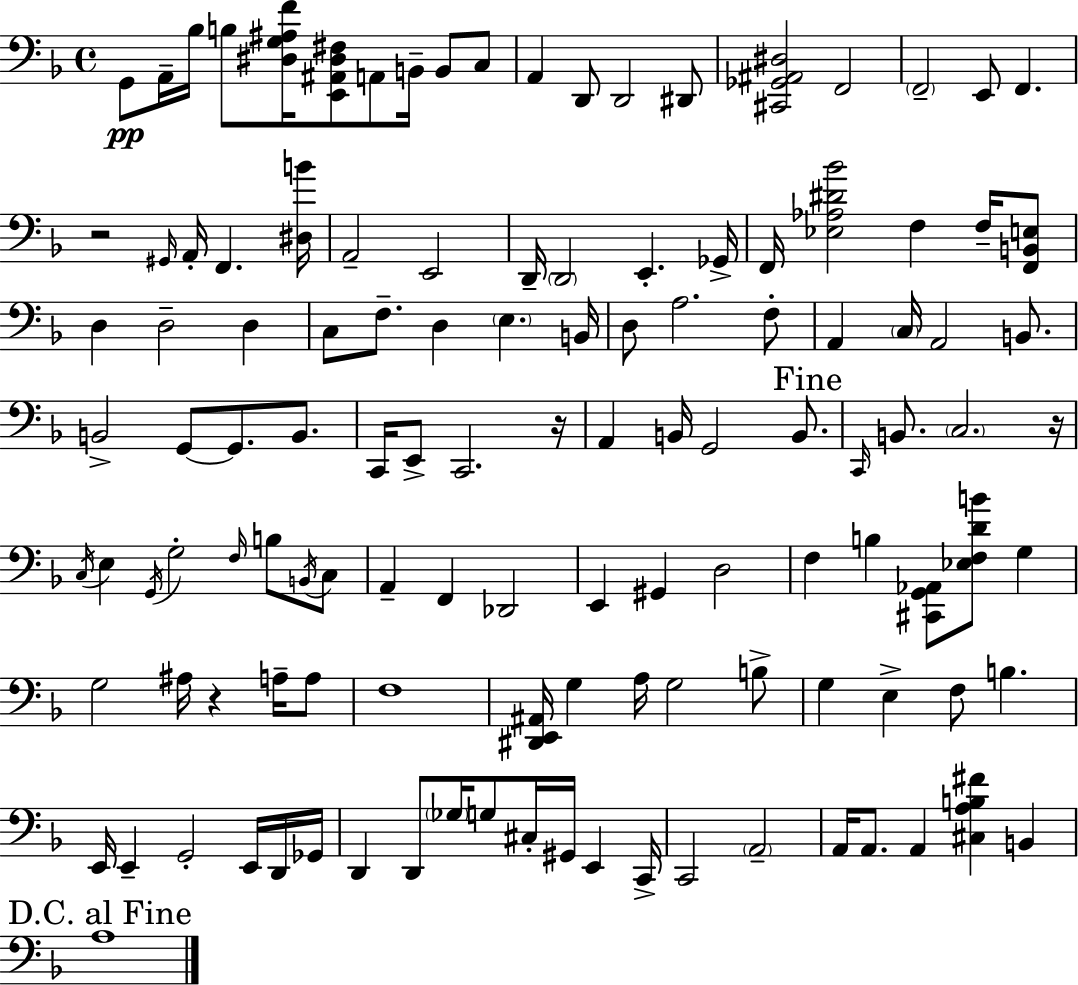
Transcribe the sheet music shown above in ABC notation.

X:1
T:
M:C
L:1/8
K:F clef=bass
!pp!G,, !tenuto!A,,/2 B,/2 =B, [^D,G,^A,F]/2 [E,,^A,,^D,^F,] =A,, !tenuto!=B,,/2 =B,, C, | A,,2 D,, D,,4 ^D,, | [^C,,_G,,^A,,^D,]4 F,,4 | !tenuto!F,,4 E,, F,,3 |
z4 {^G,,/2} .A,,/2 F,,3 [^D,=B]/2 | !tenuto!A,,4 E,,4 | !tenuto!D,,/2 D,,4 .E,,3 !accent!_G,,/2 | F,,/2 [_E,_A,^DB]4 F,2 !tenuto!F,/2 [F,,=B,,=E,] |
D,2 !tenuto!D,4 D,2 | C, !tenuto!F,3/2 D,2 E,3 =B,,/2 | D, A,6 .F, | A,,2 C,/2 A,,4 =B,,3/2 |
!accent!=B,,4 G,,- G,,3/2 =B,,3/2 | C,,/2 !accent!E,, C,,6 z/2 | A,,2 =B,,/2 G,,4 =B,,3/2 "^Fine"| {C,,/2} =B,,3/2 C,6 z/2 |
{/C,/2} E,2 {/G,,/2} .G,4 {F,/2} =B, {/=B,,/2} C, | !tenuto!A,,2 F,,2 _D,,4 | E,,2 ^G,,2 D,4 | F,2 =B,2 [^C,,G,,_A,,] [_E,F,D=B] G,2 |
G,4 ^A,/2 z2 !tenuto!=A,/2 =A, | F,8 | [^D,,E,,^A,,]/2 G,2 =A,/2 G,4 !accent!=B, | G,2 !accent!E,2 F, =B,3 |
E,,/2 !tenuto!E,,2 .G,,4 E,,/2 D,,/2 _G,,/2 | D,,2 D,, _G,/2 =G, .^C,/2 ^G,,/2 E,,2 !accent!=C,,/2 | C,,4 !tenuto!A,,4 | A,,/2 A,,3/2 A,,2 [^C,A,=B,^F]2 =B,,2 |
A,8 "^D.C. al Fine"|]